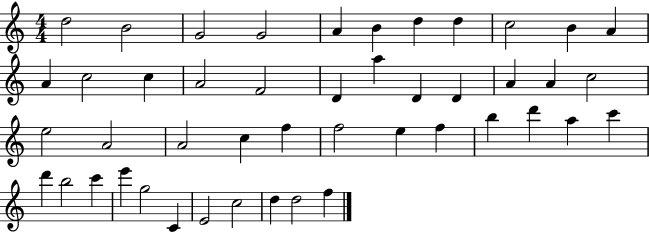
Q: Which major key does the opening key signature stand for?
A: C major